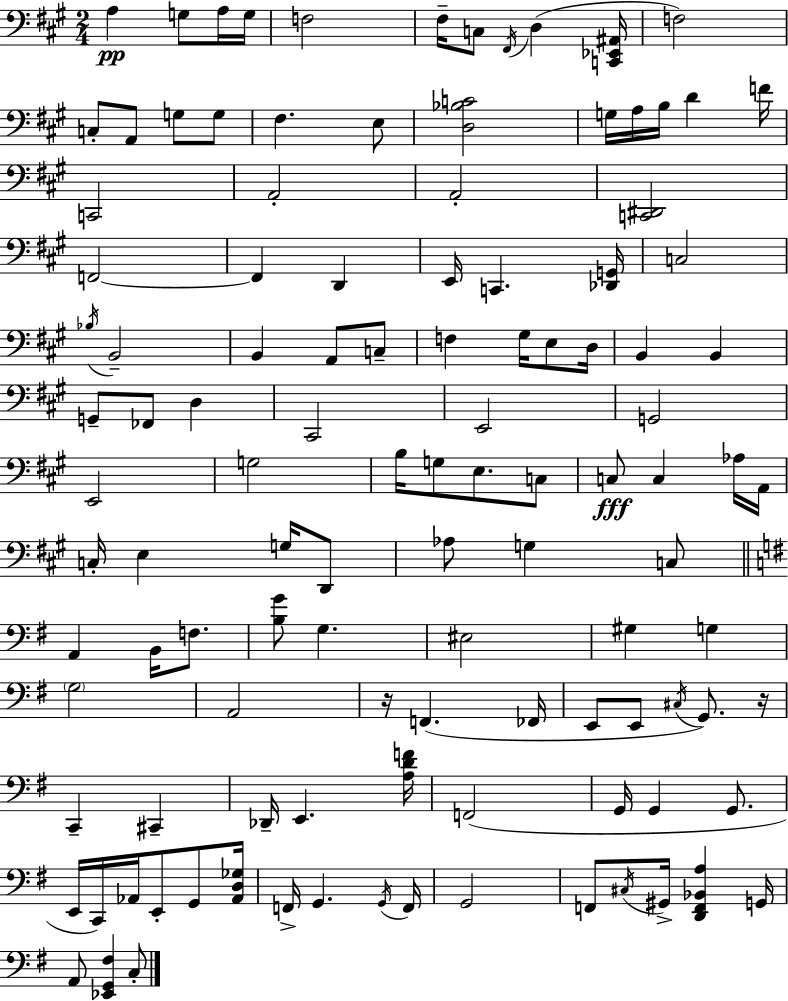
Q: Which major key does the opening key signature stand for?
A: A major